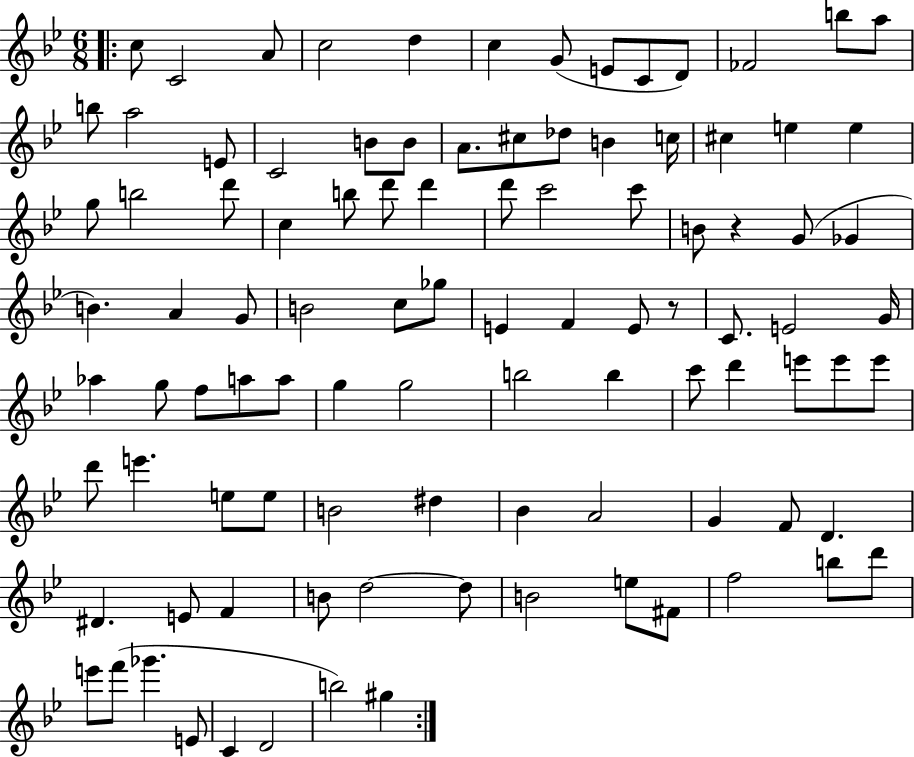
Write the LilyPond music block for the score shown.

{
  \clef treble
  \numericTimeSignature
  \time 6/8
  \key bes \major
  \repeat volta 2 { \bar ".|:" c''8 c'2 a'8 | c''2 d''4 | c''4 g'8( e'8 c'8 d'8) | fes'2 b''8 a''8 | \break b''8 a''2 e'8 | c'2 b'8 b'8 | a'8. cis''8 des''8 b'4 c''16 | cis''4 e''4 e''4 | \break g''8 b''2 d'''8 | c''4 b''8 d'''8 d'''4 | d'''8 c'''2 c'''8 | b'8 r4 g'8( ges'4 | \break b'4.) a'4 g'8 | b'2 c''8 ges''8 | e'4 f'4 e'8 r8 | c'8. e'2 g'16 | \break aes''4 g''8 f''8 a''8 a''8 | g''4 g''2 | b''2 b''4 | c'''8 d'''4 e'''8 e'''8 e'''8 | \break d'''8 e'''4. e''8 e''8 | b'2 dis''4 | bes'4 a'2 | g'4 f'8 d'4. | \break dis'4. e'8 f'4 | b'8 d''2~ d''8 | b'2 e''8 fis'8 | f''2 b''8 d'''8 | \break e'''8 f'''8( ges'''4. e'8 | c'4 d'2 | b''2) gis''4 | }
}